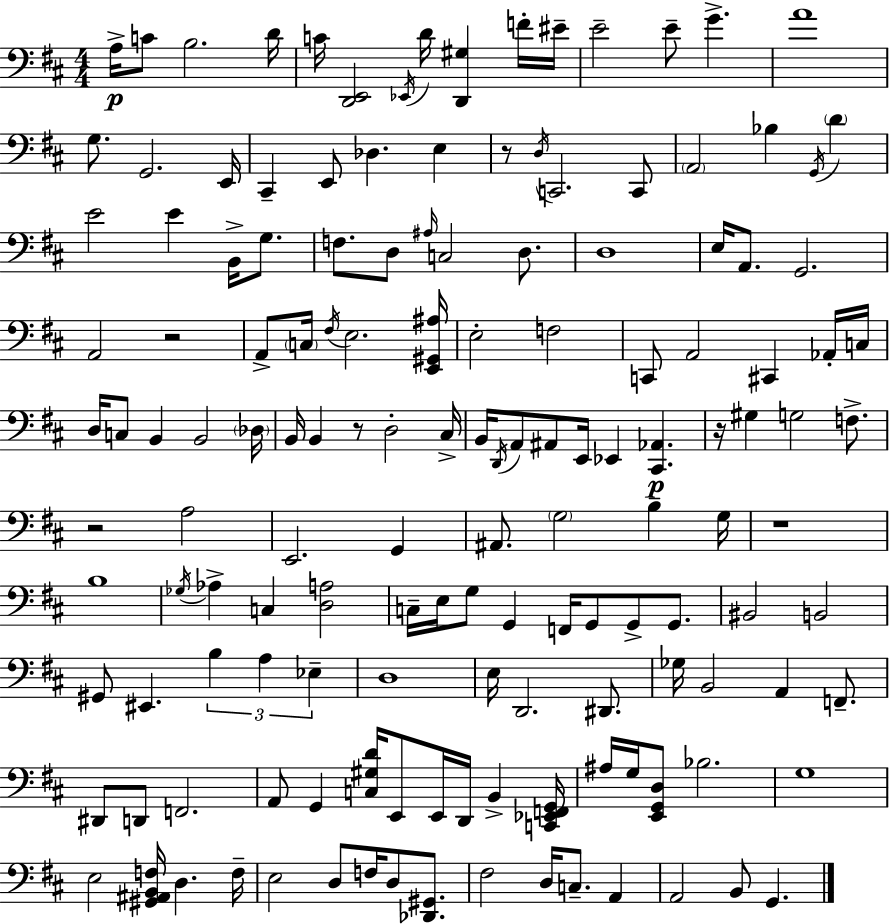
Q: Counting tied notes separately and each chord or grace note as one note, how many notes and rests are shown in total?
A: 147